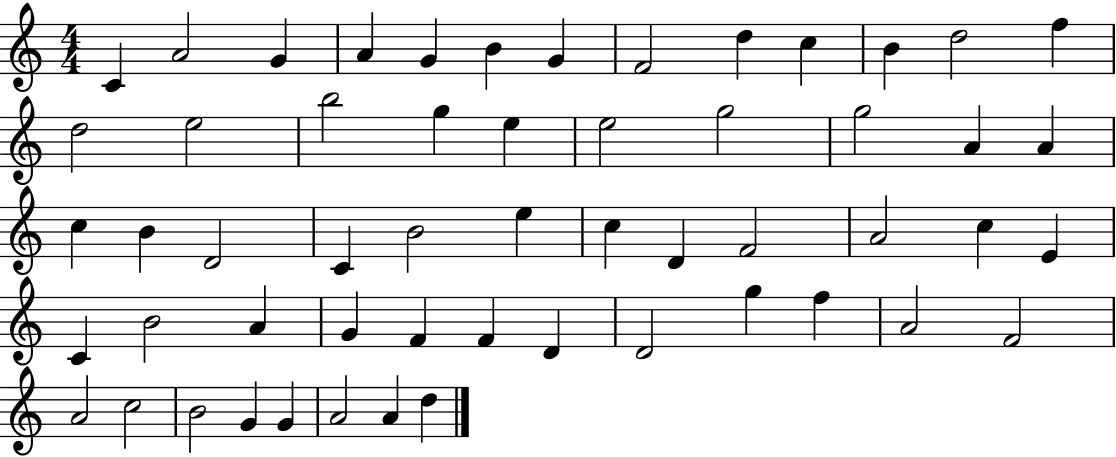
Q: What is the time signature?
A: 4/4